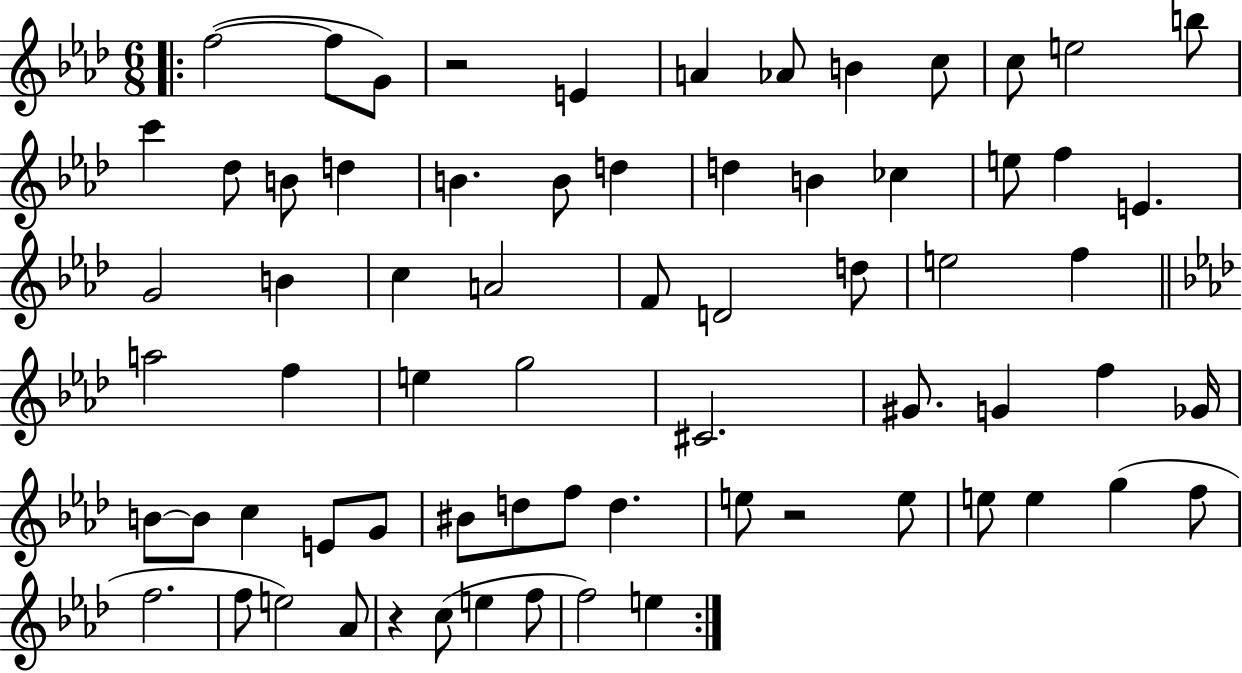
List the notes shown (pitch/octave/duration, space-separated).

F5/h F5/e G4/e R/h E4/q A4/q Ab4/e B4/q C5/e C5/e E5/h B5/e C6/q Db5/e B4/e D5/q B4/q. B4/e D5/q D5/q B4/q Cb5/q E5/e F5/q E4/q. G4/h B4/q C5/q A4/h F4/e D4/h D5/e E5/h F5/q A5/h F5/q E5/q G5/h C#4/h. G#4/e. G4/q F5/q Gb4/s B4/e B4/e C5/q E4/e G4/e B#4/e D5/e F5/e D5/q. E5/e R/h E5/e E5/e E5/q G5/q F5/e F5/h. F5/e E5/h Ab4/e R/q C5/e E5/q F5/e F5/h E5/q